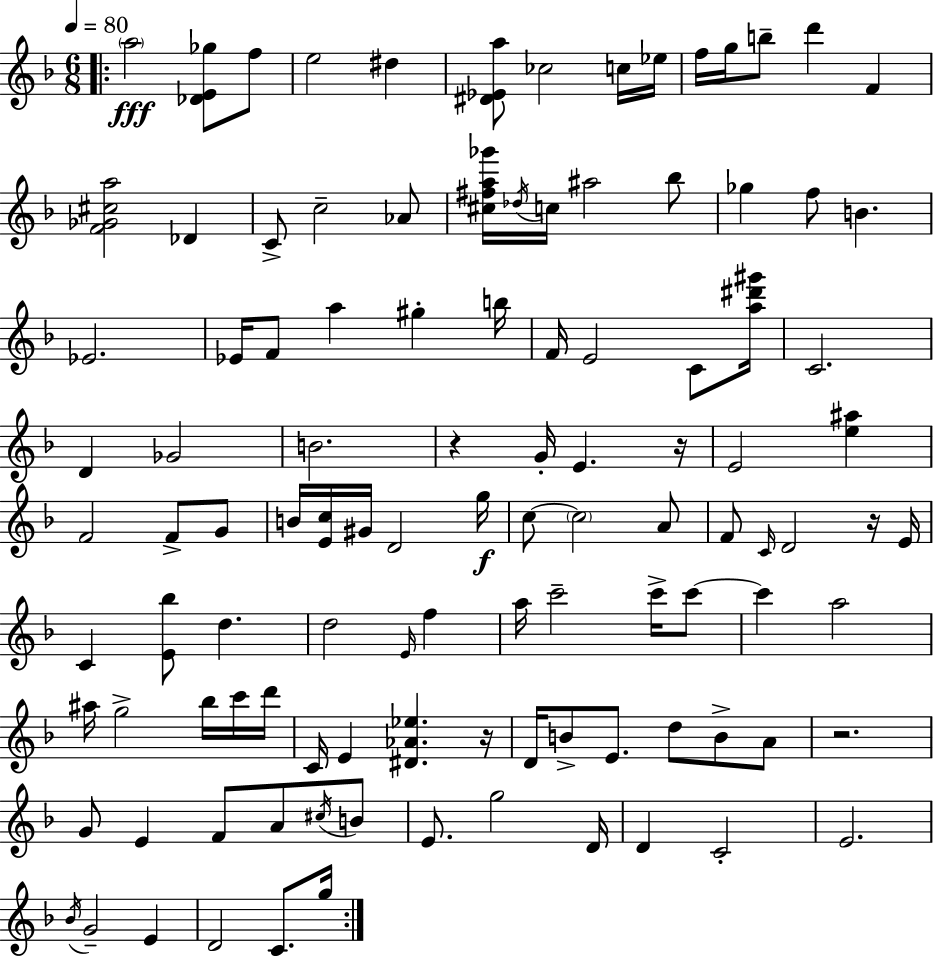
A5/h [Db4,E4,Gb5]/e F5/e E5/h D#5/q [D#4,Eb4,A5]/e Cb5/h C5/s Eb5/s F5/s G5/s B5/e D6/q F4/q [F4,Gb4,C#5,A5]/h Db4/q C4/e C5/h Ab4/e [C#5,F#5,A5,Gb6]/s {Db5/s} C5/s A#5/h Bb5/e Gb5/q F5/e B4/q. Eb4/h. Eb4/s F4/e A5/q G#5/q B5/s F4/s E4/h C4/e [A5,D#6,G#6]/s C4/h. D4/q Gb4/h B4/h. R/q G4/s E4/q. R/s E4/h [E5,A#5]/q F4/h F4/e G4/e B4/s [E4,C5]/s G#4/s D4/h G5/s C5/e C5/h A4/e F4/e {C4/s} D4/h R/s E4/s C4/q [E4,Bb5]/e D5/q. D5/h {E4/s} F5/q A5/s C6/h C6/s C6/e C6/q A5/h A#5/s G5/h Bb5/s C6/s D6/s C4/s E4/q [D#4,Ab4,Eb5]/q. R/s D4/s B4/e E4/e. D5/e B4/e A4/e R/h. G4/e E4/q F4/e A4/e {C#5/s} B4/e E4/e. G5/h D4/s D4/q C4/h E4/h. {Bb4/s} G4/h E4/q D4/h C4/e. G5/s